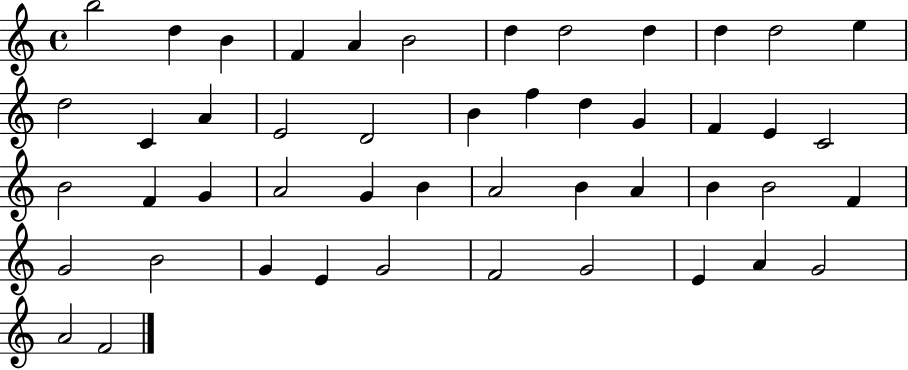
X:1
T:
M:C
L:1/8
K:C
b4 d2 B2 | F2 A2 B4 | d2 d4 d2 | d2 d4 e2 |
d4 C2 A2 | E4 D4 | B2 f2 d2 G2 | F2 E2 C4 |
B4 F2 G2 | A4 G2 B2 | A4 B2 A2 | B2 B4 F2 |
G4 B4 | G2 E2 G4 | F4 G4 | E2 A2 G4 |
A4 F4 |]